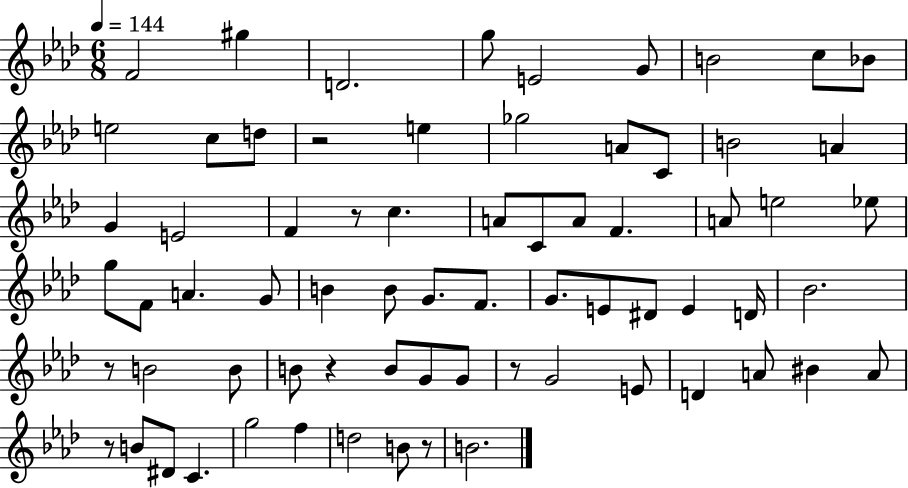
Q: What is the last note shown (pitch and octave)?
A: B4